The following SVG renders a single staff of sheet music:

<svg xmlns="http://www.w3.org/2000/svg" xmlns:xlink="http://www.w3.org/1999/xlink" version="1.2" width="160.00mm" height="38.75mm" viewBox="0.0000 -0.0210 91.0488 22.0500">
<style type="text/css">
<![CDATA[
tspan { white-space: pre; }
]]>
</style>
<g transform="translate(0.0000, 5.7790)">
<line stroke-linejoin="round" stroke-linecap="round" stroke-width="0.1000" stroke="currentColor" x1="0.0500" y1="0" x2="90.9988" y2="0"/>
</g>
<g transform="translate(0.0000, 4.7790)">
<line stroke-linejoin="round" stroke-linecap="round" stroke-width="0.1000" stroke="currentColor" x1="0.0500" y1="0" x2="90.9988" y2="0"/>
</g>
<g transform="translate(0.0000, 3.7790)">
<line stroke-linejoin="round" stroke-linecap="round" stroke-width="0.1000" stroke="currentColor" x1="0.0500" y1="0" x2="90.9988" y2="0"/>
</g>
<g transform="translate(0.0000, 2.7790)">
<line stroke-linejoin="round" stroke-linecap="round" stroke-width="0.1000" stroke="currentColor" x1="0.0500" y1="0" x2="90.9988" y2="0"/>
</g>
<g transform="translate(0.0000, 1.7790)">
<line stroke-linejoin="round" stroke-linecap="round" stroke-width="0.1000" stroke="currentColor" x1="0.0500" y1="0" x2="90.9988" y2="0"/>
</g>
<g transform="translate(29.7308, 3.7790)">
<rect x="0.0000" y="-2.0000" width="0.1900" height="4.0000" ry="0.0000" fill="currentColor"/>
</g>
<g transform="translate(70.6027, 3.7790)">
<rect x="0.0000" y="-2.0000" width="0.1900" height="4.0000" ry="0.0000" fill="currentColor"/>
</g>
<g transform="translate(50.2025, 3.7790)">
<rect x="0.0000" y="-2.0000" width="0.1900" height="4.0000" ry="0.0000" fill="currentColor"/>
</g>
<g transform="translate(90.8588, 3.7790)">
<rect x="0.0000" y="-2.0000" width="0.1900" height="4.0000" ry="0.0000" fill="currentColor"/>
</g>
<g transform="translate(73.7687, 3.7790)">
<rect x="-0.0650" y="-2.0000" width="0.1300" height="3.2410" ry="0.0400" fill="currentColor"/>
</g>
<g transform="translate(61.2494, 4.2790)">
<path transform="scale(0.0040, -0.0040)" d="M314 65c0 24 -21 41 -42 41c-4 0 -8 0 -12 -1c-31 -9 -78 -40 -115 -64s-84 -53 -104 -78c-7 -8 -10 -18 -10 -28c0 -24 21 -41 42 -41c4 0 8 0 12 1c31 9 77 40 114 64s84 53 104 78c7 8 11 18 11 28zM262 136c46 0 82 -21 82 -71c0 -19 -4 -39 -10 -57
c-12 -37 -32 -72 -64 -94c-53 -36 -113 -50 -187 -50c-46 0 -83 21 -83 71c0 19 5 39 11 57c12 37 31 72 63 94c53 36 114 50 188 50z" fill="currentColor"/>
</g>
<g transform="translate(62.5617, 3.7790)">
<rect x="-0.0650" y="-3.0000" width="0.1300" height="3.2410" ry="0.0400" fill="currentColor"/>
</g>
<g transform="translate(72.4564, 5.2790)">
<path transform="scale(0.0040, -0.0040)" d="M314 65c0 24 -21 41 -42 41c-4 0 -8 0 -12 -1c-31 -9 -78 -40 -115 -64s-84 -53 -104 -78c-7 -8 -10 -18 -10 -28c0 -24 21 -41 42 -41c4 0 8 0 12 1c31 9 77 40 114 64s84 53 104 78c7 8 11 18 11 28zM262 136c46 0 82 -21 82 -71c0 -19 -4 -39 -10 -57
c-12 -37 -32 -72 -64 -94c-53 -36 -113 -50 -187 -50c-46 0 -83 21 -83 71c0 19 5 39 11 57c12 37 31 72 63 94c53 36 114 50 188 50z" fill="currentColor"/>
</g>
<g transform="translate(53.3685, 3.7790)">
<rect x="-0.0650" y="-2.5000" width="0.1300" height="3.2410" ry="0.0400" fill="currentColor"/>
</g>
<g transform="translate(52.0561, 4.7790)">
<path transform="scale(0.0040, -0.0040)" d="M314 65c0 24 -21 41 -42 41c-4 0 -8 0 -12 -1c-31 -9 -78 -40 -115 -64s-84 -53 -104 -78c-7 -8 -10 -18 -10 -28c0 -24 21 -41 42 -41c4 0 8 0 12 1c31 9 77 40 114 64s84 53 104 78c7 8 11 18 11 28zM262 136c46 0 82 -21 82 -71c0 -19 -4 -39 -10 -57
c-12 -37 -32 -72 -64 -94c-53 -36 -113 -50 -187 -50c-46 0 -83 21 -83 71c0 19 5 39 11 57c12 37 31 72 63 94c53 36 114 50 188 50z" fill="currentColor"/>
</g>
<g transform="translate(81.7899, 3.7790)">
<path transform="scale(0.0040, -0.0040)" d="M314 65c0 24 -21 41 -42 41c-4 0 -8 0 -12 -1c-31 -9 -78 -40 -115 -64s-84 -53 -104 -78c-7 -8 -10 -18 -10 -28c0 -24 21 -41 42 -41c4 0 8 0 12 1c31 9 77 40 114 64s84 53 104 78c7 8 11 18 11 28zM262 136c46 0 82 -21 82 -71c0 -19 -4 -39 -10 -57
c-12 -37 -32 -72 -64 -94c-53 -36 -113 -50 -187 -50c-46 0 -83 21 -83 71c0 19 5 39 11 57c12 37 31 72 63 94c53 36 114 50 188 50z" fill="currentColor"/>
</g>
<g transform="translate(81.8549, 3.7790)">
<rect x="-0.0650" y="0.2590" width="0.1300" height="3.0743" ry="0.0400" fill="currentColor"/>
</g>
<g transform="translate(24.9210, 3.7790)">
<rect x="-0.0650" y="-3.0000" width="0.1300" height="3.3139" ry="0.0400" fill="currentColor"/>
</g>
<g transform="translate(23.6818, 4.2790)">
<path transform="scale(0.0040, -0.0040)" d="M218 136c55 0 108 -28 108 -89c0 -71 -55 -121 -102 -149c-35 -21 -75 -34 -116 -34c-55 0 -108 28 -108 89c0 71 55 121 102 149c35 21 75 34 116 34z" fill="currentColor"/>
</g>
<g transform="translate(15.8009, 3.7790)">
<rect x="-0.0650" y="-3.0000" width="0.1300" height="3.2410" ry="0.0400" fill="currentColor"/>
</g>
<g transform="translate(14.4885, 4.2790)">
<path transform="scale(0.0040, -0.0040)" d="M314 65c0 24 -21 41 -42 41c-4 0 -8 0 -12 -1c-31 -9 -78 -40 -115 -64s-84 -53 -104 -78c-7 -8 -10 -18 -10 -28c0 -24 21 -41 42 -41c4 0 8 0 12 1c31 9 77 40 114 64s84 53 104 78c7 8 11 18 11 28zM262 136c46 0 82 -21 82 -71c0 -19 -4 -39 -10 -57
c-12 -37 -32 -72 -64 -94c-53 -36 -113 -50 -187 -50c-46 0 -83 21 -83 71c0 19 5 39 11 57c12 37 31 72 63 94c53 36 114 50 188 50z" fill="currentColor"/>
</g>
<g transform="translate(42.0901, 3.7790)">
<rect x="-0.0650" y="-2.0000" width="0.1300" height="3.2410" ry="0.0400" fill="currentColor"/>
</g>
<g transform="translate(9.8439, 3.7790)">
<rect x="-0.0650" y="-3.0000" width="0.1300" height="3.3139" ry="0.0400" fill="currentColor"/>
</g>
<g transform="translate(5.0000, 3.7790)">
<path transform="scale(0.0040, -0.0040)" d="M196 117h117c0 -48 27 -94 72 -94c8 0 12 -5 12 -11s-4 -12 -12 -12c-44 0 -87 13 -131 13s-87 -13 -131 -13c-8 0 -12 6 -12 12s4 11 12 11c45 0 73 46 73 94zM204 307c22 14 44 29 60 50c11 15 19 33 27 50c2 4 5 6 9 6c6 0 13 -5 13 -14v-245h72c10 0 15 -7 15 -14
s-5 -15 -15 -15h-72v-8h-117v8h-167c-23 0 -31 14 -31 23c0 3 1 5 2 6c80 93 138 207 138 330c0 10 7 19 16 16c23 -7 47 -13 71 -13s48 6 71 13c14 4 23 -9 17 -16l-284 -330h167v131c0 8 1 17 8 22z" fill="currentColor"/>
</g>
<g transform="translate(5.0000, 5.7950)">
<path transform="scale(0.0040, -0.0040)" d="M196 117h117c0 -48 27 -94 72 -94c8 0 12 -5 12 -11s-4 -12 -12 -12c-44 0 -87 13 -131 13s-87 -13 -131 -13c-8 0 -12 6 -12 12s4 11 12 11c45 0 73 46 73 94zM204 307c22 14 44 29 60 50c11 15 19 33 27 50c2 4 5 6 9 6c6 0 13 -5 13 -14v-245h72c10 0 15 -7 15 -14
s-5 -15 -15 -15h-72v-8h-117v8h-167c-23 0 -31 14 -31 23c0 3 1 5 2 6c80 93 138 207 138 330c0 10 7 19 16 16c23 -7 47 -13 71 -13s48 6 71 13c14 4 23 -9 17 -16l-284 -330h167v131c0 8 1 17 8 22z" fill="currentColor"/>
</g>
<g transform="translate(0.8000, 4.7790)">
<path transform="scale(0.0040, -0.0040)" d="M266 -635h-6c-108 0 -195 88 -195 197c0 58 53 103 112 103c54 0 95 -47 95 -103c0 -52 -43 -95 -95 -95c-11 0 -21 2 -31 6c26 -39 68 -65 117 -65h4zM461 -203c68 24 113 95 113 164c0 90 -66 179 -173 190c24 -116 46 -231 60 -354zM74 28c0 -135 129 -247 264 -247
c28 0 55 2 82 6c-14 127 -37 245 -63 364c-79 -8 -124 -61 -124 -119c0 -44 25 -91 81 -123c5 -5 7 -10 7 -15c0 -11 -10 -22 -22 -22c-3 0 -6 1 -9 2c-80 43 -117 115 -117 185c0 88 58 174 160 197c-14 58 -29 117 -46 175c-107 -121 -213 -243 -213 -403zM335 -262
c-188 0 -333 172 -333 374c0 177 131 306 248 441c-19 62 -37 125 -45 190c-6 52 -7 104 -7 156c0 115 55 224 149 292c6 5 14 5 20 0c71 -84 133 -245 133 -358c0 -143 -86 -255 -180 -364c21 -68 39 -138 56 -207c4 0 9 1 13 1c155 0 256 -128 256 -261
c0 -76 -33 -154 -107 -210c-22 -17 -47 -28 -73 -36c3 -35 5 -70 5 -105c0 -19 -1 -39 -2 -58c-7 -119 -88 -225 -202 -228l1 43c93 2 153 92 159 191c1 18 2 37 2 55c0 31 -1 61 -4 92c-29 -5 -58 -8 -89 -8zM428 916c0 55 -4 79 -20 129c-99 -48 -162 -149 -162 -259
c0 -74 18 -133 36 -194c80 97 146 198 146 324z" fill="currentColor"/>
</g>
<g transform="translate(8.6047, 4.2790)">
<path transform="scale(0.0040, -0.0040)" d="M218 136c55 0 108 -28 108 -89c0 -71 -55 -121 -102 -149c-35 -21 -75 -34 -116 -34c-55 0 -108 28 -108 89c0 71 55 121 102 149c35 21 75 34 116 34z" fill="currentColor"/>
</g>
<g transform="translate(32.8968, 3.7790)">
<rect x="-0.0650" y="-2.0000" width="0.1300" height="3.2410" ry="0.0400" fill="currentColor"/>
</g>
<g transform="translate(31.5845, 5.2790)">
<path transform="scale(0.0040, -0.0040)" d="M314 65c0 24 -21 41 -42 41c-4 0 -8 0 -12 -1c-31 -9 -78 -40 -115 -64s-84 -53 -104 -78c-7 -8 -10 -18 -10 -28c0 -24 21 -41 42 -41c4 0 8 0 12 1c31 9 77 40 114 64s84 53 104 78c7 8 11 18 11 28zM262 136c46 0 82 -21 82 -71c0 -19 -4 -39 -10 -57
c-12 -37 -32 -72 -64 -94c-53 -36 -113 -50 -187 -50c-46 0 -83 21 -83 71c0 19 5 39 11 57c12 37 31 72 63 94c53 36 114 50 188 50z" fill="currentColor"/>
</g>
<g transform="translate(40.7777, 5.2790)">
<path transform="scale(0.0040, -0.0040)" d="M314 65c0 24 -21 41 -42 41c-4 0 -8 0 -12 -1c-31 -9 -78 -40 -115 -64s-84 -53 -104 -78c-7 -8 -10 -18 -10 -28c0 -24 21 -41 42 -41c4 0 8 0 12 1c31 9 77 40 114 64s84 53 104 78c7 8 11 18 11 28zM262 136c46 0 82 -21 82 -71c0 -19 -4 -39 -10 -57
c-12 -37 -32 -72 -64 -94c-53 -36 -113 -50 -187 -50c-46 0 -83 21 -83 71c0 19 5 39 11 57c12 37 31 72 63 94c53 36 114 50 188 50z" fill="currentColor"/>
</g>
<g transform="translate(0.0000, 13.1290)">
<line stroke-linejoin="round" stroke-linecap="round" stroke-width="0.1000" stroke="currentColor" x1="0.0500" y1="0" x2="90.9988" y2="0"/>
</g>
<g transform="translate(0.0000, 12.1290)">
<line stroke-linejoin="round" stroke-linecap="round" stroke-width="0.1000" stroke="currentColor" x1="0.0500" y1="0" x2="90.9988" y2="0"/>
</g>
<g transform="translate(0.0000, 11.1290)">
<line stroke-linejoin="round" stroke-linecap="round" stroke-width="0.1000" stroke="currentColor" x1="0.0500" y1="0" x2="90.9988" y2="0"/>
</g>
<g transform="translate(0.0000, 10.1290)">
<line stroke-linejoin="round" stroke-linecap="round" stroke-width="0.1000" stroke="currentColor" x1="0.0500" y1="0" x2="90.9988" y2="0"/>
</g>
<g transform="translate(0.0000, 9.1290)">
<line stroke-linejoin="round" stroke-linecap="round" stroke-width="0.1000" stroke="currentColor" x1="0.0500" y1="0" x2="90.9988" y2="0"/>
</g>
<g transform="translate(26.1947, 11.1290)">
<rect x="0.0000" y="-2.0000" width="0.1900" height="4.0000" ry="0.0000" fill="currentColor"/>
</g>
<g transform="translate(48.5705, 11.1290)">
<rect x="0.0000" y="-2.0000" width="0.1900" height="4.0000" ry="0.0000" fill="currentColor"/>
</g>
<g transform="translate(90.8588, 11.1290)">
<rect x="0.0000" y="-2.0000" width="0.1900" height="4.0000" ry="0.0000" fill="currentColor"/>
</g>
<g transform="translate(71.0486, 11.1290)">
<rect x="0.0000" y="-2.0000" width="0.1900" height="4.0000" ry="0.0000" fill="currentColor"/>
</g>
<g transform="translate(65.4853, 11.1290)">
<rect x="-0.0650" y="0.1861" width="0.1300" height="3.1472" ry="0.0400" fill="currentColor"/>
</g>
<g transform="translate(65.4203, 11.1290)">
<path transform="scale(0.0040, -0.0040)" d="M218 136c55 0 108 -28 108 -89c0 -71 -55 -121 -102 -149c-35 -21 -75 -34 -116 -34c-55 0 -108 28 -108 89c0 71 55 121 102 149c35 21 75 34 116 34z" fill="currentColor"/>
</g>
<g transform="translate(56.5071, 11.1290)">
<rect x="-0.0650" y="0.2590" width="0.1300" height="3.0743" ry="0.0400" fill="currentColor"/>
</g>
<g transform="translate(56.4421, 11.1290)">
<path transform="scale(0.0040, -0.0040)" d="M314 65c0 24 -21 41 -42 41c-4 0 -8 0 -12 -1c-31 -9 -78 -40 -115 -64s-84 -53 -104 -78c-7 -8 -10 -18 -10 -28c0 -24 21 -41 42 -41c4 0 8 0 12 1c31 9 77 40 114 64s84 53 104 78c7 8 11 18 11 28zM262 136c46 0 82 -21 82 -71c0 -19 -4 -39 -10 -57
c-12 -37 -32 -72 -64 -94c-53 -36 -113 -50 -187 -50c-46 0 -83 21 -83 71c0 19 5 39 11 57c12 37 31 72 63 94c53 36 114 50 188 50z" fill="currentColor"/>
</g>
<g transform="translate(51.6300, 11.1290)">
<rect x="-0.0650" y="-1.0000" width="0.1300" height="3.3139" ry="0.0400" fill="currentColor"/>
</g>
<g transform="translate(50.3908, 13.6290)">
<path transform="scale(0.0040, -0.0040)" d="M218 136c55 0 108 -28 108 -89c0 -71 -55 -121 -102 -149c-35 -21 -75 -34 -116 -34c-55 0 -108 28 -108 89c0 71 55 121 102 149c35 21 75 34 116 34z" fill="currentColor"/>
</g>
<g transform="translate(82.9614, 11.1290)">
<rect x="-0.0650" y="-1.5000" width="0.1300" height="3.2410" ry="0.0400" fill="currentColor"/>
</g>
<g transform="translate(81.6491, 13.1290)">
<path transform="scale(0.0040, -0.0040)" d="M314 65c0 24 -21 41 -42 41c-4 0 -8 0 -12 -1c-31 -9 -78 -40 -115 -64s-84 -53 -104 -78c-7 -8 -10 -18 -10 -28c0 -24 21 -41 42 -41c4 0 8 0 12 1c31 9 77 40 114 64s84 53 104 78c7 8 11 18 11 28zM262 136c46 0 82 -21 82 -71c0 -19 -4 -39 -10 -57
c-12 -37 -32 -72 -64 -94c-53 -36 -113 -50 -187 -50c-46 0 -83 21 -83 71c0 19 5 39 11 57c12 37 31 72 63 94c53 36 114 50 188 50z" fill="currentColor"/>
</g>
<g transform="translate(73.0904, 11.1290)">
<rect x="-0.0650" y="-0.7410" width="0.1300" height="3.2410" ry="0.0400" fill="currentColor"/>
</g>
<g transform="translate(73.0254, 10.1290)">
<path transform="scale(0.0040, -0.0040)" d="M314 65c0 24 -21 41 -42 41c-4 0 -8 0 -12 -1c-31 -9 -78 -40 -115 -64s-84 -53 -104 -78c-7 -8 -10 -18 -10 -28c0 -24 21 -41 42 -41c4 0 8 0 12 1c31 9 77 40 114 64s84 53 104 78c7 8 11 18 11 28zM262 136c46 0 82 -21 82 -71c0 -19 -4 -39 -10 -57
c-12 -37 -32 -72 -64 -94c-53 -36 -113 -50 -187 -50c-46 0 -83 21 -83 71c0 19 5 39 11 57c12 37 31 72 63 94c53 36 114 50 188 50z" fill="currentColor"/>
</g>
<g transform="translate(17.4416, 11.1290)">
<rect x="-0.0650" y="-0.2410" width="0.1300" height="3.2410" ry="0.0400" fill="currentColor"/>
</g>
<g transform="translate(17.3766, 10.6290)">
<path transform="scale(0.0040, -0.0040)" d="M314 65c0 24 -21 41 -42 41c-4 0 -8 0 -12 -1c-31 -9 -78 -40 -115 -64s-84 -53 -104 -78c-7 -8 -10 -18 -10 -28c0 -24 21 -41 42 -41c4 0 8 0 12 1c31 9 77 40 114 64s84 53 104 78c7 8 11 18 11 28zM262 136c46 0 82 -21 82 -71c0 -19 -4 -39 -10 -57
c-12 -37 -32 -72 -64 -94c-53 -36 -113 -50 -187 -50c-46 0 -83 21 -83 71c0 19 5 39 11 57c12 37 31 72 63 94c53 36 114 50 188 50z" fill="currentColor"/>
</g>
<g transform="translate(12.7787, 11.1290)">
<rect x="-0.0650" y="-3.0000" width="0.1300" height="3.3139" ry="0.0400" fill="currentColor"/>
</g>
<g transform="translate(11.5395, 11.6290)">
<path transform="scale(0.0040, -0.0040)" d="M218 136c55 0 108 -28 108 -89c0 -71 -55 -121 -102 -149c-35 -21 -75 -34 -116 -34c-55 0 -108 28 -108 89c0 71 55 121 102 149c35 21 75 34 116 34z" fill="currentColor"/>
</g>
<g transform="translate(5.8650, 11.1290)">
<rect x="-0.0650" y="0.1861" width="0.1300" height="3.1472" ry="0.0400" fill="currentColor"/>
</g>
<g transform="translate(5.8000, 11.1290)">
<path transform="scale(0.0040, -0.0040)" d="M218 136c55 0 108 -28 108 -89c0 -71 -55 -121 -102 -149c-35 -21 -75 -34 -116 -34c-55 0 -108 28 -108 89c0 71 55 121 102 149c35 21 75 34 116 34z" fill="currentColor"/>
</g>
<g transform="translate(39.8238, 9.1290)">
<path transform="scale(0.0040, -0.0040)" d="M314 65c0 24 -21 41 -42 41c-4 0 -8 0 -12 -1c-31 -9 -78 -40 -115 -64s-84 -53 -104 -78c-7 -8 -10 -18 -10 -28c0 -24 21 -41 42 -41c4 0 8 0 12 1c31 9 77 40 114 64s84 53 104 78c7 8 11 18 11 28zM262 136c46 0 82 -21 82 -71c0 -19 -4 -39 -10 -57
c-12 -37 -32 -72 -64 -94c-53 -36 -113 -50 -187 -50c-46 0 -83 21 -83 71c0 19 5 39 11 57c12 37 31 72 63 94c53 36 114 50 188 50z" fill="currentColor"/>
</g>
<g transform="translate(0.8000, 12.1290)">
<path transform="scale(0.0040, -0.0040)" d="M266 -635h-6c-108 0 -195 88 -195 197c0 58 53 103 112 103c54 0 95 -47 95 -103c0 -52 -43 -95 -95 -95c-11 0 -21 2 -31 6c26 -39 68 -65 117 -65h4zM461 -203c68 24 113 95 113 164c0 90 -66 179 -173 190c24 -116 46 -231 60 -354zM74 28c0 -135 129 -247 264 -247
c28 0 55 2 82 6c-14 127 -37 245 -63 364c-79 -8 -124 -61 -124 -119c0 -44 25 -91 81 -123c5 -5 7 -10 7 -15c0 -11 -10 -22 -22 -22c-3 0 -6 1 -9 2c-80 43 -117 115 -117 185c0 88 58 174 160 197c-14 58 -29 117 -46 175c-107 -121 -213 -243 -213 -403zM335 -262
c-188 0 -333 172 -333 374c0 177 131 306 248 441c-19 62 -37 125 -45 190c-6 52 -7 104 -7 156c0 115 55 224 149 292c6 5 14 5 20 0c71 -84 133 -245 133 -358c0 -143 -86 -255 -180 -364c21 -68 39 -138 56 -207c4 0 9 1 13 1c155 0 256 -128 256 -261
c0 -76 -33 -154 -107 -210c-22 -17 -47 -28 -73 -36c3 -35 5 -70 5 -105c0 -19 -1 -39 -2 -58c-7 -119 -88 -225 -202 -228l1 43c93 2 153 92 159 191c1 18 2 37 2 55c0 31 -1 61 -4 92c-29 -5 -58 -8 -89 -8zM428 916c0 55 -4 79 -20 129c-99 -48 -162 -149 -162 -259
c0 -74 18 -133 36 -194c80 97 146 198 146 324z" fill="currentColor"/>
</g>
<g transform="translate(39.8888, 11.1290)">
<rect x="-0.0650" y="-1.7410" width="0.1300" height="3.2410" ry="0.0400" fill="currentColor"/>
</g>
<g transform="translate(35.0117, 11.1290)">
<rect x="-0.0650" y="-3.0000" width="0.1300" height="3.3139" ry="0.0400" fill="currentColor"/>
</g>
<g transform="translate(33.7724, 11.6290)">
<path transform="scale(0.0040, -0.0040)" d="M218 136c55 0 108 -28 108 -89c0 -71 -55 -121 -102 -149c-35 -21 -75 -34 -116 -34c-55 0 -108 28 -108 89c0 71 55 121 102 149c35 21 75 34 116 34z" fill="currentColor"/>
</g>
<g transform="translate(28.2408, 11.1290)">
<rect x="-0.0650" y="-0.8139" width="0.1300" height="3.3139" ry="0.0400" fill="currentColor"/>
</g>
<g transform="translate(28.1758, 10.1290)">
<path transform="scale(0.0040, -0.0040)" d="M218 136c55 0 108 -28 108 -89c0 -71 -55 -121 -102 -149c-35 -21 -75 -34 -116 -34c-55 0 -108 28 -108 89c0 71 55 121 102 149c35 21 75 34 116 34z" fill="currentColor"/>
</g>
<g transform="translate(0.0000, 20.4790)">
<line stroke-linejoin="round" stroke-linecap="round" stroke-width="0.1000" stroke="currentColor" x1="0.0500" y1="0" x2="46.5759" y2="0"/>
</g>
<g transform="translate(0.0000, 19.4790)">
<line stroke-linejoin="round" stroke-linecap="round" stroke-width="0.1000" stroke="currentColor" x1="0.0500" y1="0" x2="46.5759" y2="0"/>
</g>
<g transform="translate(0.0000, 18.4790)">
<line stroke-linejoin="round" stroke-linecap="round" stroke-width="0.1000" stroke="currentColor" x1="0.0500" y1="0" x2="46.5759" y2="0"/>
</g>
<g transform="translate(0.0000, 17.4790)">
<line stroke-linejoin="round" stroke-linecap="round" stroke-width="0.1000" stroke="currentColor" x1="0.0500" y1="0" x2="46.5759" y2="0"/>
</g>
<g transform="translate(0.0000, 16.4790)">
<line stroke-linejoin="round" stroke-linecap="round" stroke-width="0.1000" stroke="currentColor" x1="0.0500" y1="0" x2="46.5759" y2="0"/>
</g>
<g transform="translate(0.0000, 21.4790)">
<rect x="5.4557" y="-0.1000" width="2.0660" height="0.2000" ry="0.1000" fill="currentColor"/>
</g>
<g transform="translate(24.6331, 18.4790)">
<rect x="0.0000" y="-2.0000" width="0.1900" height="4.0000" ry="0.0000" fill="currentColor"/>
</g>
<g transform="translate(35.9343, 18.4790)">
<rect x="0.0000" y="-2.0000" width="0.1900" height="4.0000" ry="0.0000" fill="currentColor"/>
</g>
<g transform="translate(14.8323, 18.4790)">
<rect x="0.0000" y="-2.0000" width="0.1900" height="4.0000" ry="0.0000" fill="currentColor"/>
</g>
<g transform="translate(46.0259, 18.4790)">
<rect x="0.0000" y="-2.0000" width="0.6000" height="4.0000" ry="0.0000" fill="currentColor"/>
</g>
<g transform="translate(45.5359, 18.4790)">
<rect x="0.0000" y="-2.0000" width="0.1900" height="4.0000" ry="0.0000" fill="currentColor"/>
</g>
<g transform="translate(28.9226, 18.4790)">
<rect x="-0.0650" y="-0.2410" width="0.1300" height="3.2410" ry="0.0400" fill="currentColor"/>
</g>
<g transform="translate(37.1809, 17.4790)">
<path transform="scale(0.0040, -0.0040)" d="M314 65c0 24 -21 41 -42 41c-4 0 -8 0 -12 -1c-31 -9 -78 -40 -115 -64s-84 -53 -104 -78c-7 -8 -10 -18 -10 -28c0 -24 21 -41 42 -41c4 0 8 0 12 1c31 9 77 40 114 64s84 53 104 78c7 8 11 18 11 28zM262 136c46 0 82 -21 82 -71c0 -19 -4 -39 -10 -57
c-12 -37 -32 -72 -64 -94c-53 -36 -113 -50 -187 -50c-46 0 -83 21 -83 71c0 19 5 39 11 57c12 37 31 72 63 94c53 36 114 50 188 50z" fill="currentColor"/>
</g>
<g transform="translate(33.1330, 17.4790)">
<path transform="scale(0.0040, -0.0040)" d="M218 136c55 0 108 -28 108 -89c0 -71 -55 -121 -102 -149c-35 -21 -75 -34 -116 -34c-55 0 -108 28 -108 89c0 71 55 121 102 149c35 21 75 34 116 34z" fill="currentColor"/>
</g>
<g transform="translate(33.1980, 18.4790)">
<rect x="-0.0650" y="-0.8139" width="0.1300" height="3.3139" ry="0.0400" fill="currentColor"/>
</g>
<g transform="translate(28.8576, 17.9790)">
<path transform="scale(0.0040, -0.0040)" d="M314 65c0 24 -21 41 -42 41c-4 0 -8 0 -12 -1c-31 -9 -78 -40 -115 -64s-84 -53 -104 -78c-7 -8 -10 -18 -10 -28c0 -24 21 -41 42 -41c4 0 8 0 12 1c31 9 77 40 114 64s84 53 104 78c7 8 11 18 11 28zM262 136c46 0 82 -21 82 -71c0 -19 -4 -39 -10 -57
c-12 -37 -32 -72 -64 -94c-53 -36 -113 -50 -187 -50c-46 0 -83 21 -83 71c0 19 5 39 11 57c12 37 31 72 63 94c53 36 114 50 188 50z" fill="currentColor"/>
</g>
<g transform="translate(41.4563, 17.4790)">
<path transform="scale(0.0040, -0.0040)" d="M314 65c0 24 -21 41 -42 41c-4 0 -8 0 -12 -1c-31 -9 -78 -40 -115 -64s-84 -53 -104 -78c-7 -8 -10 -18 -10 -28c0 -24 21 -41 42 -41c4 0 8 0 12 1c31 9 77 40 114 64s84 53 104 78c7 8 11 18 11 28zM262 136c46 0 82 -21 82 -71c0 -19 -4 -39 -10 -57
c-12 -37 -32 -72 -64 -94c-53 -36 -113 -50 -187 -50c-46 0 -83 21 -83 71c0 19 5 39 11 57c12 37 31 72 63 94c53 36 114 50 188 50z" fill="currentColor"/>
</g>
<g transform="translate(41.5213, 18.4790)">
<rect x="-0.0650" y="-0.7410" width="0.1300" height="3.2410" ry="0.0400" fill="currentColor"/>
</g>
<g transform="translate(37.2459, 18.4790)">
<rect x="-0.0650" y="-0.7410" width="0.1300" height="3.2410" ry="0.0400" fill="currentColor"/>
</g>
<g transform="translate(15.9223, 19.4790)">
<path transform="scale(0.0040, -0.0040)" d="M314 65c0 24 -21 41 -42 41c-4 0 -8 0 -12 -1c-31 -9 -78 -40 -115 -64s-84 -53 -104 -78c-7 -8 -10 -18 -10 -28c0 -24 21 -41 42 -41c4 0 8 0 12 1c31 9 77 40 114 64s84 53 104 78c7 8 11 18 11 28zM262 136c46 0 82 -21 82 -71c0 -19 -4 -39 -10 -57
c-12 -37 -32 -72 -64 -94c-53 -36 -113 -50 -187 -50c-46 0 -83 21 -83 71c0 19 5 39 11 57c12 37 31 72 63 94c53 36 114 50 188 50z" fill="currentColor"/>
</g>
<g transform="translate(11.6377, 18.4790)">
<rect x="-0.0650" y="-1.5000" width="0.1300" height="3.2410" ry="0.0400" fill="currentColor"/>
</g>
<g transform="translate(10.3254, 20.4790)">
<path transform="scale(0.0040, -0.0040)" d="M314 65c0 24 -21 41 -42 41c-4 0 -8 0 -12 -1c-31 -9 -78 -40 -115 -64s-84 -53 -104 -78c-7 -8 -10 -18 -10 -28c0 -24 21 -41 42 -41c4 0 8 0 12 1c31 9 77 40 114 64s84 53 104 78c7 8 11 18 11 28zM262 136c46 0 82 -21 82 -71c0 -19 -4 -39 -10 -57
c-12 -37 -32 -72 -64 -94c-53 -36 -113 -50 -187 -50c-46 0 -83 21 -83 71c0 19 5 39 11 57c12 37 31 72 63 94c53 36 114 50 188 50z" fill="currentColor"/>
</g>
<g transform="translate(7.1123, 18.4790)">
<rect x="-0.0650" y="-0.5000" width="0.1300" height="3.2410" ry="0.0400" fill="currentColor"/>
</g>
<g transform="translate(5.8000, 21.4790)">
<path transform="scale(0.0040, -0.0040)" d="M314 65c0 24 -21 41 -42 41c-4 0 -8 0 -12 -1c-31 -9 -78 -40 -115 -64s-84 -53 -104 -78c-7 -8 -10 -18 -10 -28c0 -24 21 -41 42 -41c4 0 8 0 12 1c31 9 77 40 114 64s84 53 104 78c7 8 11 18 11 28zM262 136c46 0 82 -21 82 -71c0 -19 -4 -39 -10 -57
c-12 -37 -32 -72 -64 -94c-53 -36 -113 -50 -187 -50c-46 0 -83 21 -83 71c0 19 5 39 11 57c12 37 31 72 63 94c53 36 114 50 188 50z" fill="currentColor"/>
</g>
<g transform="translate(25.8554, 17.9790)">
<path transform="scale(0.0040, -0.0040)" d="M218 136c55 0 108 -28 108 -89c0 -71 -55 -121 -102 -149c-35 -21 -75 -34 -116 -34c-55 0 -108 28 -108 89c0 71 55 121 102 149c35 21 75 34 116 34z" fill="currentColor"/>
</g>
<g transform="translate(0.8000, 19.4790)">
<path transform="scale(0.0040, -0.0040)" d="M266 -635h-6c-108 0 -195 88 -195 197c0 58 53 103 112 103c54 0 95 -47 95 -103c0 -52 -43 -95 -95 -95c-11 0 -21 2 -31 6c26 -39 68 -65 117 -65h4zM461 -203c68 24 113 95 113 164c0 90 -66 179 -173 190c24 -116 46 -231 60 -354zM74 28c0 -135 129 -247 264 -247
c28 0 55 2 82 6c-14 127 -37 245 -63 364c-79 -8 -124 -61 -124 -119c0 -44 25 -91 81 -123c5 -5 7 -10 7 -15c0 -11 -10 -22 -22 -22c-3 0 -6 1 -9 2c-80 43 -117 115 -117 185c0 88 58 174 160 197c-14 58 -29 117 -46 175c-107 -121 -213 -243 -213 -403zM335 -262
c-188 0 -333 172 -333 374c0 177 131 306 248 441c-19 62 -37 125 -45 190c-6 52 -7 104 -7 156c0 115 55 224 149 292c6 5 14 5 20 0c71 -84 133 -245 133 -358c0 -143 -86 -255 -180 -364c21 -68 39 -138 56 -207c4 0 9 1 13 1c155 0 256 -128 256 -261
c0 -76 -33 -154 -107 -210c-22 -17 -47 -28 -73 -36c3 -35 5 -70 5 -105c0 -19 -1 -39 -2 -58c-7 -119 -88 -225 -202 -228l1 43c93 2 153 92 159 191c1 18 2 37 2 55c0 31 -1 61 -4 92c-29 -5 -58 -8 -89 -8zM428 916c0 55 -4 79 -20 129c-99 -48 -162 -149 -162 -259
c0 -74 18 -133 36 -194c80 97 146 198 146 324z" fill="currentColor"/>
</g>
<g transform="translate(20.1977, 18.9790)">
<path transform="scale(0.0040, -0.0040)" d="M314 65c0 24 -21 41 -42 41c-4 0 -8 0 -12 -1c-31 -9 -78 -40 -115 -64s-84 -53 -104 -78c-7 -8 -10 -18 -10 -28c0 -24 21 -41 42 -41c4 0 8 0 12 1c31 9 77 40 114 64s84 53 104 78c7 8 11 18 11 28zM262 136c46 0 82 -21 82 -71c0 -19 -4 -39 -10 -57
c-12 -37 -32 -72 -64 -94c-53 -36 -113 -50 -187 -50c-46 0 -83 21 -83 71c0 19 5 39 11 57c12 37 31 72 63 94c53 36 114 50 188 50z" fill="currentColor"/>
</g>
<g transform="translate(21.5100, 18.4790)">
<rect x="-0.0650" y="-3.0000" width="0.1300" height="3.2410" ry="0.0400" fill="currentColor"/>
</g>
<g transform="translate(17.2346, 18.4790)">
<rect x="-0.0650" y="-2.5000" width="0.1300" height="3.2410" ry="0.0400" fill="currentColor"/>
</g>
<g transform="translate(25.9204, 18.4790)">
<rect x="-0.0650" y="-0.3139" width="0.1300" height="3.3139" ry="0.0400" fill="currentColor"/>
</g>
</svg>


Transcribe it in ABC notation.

X:1
T:
M:4/4
L:1/8
K:C
A2 A4 A2 | F4 F4 | G4 A4 | F4 B4 |
B2 A2 c4 | d2 A2 f4 | D2 B4 B2 | d4 E4 |
C4 E4 | G4 A4 | c2 c4 d2 | d4 d4 |]